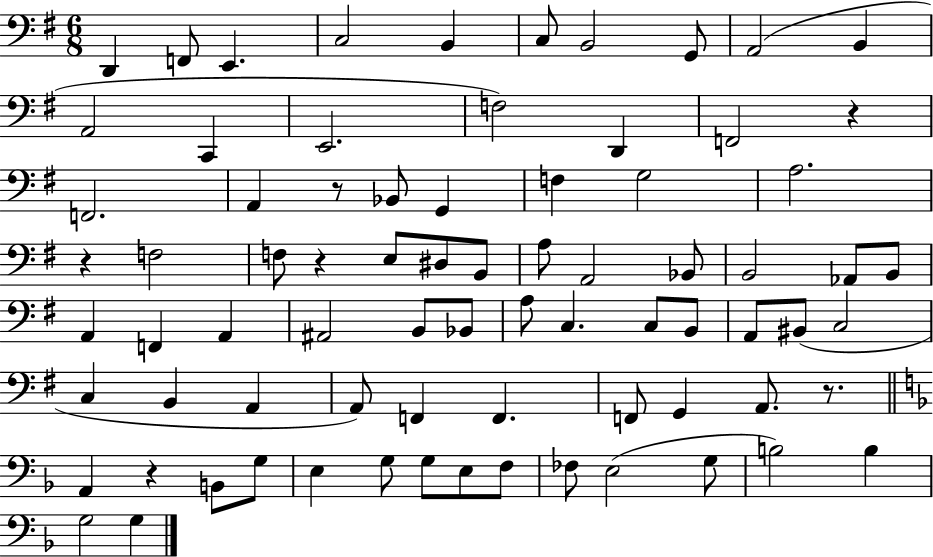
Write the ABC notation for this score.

X:1
T:
M:6/8
L:1/8
K:G clef=bass
D,,2 =F,, E,,3 | C,4 B,,2 | C, B,,4 G,, | (A,,4 B,,2 |
A,,4 C,,2 | E,,6 | =F,4) D,,2 | =F,,4 z2 |
=F,,6 | A,,2 z _B,, G,,2 | =F,2 G,4 | A,6 |
z2 =F,4 | =F, z2 E, ^D, B,, | A, A,,4 _B,, | B,,4 _A,, B,, |
A,,2 =F,,2 A,,2 | ^A,,4 B,, _B,, | A, C,3 C, B,, | A,, (^B,, C,4 |
C,2 B,,2 A,,2 | A,,) =F,,2 =F,,3 | =F,, G,,2 A,,3/2 z3/2 ||
K:F clef=bass
A,,2 z2 =B,, G, | E,2 G, G, E, F, | _F, (E,4 G, | =B,4) =B,2 |
G,4 G,2 |]